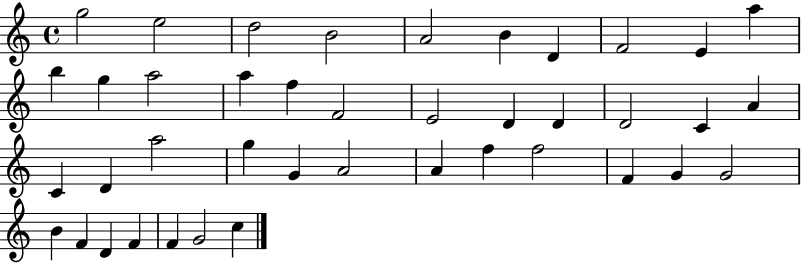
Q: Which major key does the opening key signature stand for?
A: C major